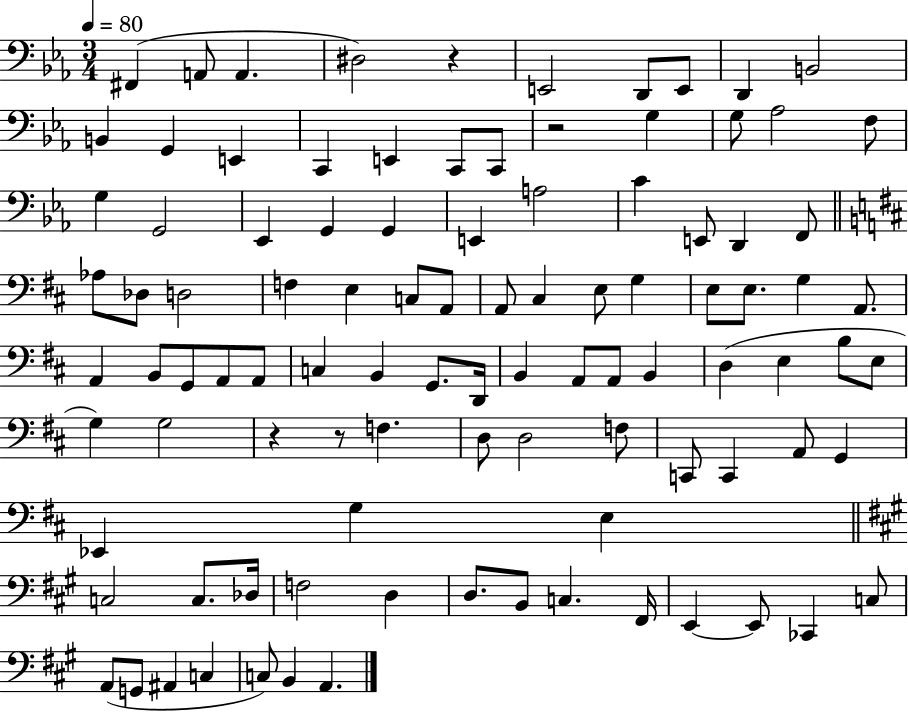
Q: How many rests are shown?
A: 4